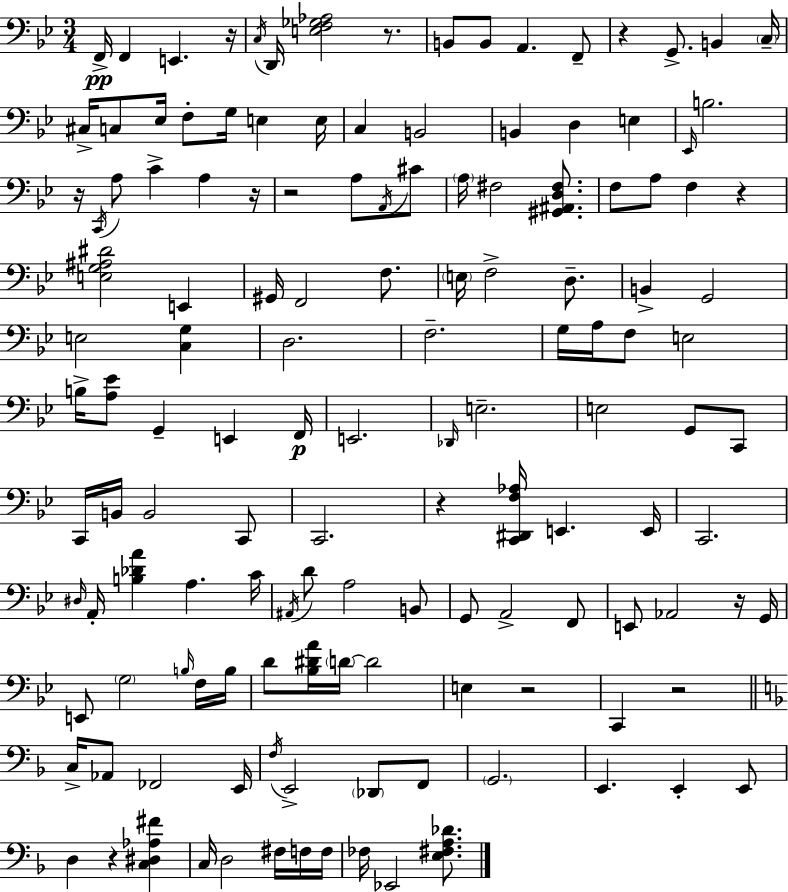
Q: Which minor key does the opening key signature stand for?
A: G minor